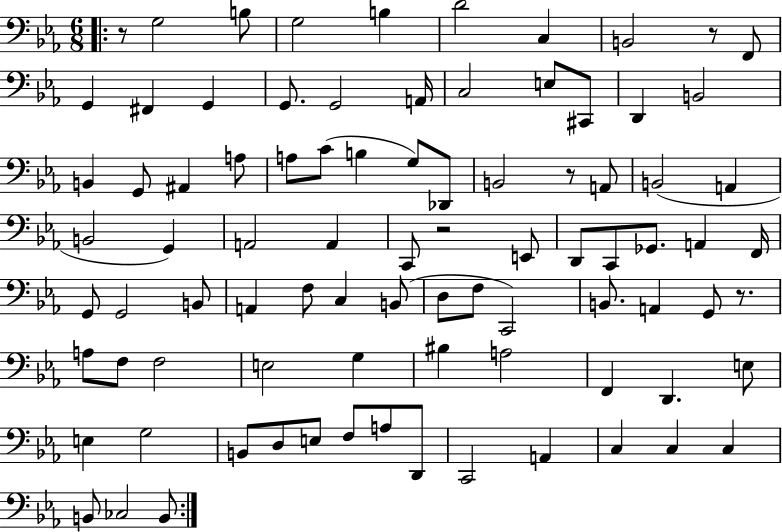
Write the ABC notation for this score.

X:1
T:
M:6/8
L:1/8
K:Eb clef=bass
|: z G,4 =B, | G,4 =B,2 | D4 C,2 | =B,,4 z F,, |
G,,2 ^F,,2 G,,2 | G,,3/2 G,,4 =A,,/2 | C,4 =E, ^C,, | D,,2 =B,,4 |
=B,,2 G,, ^A,,2 =A, | =A, (C =B,2 G,) _D,, | =B,,4 z =A,, | (=B,,4 =A,,2 |
=B,,4 G,,2) | =A,,4 =A,,2 | C,, z4 =E,, | D,, C,, _G,,3/2 =A,,2 F,,/2 |
G,, G,,4 =B,, | =A,,2 F, C,2 (=B,, | D, F, C,,4) | =B,,3/2 =A,,2 G,, z3/2 |
=A, F, F,4 | =E,4 G,2 | ^B,2 =A,4 | F,,2 D,,3 =E, |
=E,2 G,4 | =B,, D, =E, F, =A, D,, | C,,4 =A,,2 | C,2 C,2 C,2 |
=B,, _C,4 =B,, :|